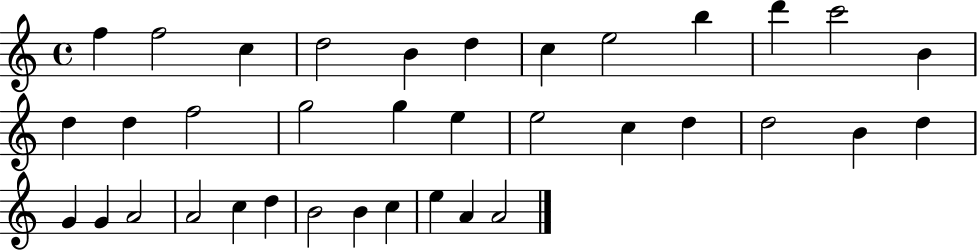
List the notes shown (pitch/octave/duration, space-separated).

F5/q F5/h C5/q D5/h B4/q D5/q C5/q E5/h B5/q D6/q C6/h B4/q D5/q D5/q F5/h G5/h G5/q E5/q E5/h C5/q D5/q D5/h B4/q D5/q G4/q G4/q A4/h A4/h C5/q D5/q B4/h B4/q C5/q E5/q A4/q A4/h